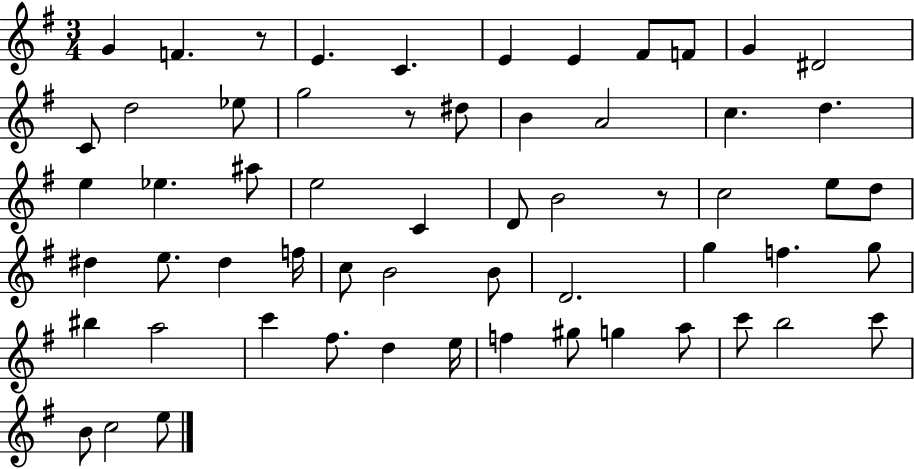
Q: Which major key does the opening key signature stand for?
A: G major